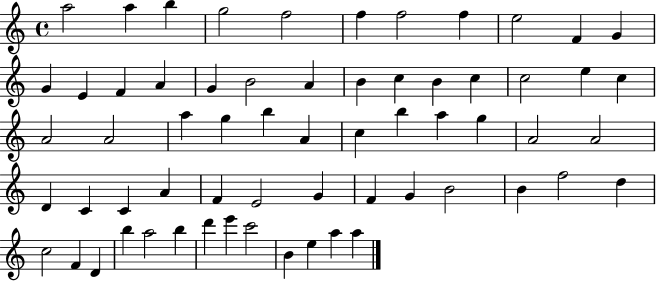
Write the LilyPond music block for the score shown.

{
  \clef treble
  \time 4/4
  \defaultTimeSignature
  \key c \major
  a''2 a''4 b''4 | g''2 f''2 | f''4 f''2 f''4 | e''2 f'4 g'4 | \break g'4 e'4 f'4 a'4 | g'4 b'2 a'4 | b'4 c''4 b'4 c''4 | c''2 e''4 c''4 | \break a'2 a'2 | a''4 g''4 b''4 a'4 | c''4 b''4 a''4 g''4 | a'2 a'2 | \break d'4 c'4 c'4 a'4 | f'4 e'2 g'4 | f'4 g'4 b'2 | b'4 f''2 d''4 | \break c''2 f'4 d'4 | b''4 a''2 b''4 | d'''4 e'''4 c'''2 | b'4 e''4 a''4 a''4 | \break \bar "|."
}